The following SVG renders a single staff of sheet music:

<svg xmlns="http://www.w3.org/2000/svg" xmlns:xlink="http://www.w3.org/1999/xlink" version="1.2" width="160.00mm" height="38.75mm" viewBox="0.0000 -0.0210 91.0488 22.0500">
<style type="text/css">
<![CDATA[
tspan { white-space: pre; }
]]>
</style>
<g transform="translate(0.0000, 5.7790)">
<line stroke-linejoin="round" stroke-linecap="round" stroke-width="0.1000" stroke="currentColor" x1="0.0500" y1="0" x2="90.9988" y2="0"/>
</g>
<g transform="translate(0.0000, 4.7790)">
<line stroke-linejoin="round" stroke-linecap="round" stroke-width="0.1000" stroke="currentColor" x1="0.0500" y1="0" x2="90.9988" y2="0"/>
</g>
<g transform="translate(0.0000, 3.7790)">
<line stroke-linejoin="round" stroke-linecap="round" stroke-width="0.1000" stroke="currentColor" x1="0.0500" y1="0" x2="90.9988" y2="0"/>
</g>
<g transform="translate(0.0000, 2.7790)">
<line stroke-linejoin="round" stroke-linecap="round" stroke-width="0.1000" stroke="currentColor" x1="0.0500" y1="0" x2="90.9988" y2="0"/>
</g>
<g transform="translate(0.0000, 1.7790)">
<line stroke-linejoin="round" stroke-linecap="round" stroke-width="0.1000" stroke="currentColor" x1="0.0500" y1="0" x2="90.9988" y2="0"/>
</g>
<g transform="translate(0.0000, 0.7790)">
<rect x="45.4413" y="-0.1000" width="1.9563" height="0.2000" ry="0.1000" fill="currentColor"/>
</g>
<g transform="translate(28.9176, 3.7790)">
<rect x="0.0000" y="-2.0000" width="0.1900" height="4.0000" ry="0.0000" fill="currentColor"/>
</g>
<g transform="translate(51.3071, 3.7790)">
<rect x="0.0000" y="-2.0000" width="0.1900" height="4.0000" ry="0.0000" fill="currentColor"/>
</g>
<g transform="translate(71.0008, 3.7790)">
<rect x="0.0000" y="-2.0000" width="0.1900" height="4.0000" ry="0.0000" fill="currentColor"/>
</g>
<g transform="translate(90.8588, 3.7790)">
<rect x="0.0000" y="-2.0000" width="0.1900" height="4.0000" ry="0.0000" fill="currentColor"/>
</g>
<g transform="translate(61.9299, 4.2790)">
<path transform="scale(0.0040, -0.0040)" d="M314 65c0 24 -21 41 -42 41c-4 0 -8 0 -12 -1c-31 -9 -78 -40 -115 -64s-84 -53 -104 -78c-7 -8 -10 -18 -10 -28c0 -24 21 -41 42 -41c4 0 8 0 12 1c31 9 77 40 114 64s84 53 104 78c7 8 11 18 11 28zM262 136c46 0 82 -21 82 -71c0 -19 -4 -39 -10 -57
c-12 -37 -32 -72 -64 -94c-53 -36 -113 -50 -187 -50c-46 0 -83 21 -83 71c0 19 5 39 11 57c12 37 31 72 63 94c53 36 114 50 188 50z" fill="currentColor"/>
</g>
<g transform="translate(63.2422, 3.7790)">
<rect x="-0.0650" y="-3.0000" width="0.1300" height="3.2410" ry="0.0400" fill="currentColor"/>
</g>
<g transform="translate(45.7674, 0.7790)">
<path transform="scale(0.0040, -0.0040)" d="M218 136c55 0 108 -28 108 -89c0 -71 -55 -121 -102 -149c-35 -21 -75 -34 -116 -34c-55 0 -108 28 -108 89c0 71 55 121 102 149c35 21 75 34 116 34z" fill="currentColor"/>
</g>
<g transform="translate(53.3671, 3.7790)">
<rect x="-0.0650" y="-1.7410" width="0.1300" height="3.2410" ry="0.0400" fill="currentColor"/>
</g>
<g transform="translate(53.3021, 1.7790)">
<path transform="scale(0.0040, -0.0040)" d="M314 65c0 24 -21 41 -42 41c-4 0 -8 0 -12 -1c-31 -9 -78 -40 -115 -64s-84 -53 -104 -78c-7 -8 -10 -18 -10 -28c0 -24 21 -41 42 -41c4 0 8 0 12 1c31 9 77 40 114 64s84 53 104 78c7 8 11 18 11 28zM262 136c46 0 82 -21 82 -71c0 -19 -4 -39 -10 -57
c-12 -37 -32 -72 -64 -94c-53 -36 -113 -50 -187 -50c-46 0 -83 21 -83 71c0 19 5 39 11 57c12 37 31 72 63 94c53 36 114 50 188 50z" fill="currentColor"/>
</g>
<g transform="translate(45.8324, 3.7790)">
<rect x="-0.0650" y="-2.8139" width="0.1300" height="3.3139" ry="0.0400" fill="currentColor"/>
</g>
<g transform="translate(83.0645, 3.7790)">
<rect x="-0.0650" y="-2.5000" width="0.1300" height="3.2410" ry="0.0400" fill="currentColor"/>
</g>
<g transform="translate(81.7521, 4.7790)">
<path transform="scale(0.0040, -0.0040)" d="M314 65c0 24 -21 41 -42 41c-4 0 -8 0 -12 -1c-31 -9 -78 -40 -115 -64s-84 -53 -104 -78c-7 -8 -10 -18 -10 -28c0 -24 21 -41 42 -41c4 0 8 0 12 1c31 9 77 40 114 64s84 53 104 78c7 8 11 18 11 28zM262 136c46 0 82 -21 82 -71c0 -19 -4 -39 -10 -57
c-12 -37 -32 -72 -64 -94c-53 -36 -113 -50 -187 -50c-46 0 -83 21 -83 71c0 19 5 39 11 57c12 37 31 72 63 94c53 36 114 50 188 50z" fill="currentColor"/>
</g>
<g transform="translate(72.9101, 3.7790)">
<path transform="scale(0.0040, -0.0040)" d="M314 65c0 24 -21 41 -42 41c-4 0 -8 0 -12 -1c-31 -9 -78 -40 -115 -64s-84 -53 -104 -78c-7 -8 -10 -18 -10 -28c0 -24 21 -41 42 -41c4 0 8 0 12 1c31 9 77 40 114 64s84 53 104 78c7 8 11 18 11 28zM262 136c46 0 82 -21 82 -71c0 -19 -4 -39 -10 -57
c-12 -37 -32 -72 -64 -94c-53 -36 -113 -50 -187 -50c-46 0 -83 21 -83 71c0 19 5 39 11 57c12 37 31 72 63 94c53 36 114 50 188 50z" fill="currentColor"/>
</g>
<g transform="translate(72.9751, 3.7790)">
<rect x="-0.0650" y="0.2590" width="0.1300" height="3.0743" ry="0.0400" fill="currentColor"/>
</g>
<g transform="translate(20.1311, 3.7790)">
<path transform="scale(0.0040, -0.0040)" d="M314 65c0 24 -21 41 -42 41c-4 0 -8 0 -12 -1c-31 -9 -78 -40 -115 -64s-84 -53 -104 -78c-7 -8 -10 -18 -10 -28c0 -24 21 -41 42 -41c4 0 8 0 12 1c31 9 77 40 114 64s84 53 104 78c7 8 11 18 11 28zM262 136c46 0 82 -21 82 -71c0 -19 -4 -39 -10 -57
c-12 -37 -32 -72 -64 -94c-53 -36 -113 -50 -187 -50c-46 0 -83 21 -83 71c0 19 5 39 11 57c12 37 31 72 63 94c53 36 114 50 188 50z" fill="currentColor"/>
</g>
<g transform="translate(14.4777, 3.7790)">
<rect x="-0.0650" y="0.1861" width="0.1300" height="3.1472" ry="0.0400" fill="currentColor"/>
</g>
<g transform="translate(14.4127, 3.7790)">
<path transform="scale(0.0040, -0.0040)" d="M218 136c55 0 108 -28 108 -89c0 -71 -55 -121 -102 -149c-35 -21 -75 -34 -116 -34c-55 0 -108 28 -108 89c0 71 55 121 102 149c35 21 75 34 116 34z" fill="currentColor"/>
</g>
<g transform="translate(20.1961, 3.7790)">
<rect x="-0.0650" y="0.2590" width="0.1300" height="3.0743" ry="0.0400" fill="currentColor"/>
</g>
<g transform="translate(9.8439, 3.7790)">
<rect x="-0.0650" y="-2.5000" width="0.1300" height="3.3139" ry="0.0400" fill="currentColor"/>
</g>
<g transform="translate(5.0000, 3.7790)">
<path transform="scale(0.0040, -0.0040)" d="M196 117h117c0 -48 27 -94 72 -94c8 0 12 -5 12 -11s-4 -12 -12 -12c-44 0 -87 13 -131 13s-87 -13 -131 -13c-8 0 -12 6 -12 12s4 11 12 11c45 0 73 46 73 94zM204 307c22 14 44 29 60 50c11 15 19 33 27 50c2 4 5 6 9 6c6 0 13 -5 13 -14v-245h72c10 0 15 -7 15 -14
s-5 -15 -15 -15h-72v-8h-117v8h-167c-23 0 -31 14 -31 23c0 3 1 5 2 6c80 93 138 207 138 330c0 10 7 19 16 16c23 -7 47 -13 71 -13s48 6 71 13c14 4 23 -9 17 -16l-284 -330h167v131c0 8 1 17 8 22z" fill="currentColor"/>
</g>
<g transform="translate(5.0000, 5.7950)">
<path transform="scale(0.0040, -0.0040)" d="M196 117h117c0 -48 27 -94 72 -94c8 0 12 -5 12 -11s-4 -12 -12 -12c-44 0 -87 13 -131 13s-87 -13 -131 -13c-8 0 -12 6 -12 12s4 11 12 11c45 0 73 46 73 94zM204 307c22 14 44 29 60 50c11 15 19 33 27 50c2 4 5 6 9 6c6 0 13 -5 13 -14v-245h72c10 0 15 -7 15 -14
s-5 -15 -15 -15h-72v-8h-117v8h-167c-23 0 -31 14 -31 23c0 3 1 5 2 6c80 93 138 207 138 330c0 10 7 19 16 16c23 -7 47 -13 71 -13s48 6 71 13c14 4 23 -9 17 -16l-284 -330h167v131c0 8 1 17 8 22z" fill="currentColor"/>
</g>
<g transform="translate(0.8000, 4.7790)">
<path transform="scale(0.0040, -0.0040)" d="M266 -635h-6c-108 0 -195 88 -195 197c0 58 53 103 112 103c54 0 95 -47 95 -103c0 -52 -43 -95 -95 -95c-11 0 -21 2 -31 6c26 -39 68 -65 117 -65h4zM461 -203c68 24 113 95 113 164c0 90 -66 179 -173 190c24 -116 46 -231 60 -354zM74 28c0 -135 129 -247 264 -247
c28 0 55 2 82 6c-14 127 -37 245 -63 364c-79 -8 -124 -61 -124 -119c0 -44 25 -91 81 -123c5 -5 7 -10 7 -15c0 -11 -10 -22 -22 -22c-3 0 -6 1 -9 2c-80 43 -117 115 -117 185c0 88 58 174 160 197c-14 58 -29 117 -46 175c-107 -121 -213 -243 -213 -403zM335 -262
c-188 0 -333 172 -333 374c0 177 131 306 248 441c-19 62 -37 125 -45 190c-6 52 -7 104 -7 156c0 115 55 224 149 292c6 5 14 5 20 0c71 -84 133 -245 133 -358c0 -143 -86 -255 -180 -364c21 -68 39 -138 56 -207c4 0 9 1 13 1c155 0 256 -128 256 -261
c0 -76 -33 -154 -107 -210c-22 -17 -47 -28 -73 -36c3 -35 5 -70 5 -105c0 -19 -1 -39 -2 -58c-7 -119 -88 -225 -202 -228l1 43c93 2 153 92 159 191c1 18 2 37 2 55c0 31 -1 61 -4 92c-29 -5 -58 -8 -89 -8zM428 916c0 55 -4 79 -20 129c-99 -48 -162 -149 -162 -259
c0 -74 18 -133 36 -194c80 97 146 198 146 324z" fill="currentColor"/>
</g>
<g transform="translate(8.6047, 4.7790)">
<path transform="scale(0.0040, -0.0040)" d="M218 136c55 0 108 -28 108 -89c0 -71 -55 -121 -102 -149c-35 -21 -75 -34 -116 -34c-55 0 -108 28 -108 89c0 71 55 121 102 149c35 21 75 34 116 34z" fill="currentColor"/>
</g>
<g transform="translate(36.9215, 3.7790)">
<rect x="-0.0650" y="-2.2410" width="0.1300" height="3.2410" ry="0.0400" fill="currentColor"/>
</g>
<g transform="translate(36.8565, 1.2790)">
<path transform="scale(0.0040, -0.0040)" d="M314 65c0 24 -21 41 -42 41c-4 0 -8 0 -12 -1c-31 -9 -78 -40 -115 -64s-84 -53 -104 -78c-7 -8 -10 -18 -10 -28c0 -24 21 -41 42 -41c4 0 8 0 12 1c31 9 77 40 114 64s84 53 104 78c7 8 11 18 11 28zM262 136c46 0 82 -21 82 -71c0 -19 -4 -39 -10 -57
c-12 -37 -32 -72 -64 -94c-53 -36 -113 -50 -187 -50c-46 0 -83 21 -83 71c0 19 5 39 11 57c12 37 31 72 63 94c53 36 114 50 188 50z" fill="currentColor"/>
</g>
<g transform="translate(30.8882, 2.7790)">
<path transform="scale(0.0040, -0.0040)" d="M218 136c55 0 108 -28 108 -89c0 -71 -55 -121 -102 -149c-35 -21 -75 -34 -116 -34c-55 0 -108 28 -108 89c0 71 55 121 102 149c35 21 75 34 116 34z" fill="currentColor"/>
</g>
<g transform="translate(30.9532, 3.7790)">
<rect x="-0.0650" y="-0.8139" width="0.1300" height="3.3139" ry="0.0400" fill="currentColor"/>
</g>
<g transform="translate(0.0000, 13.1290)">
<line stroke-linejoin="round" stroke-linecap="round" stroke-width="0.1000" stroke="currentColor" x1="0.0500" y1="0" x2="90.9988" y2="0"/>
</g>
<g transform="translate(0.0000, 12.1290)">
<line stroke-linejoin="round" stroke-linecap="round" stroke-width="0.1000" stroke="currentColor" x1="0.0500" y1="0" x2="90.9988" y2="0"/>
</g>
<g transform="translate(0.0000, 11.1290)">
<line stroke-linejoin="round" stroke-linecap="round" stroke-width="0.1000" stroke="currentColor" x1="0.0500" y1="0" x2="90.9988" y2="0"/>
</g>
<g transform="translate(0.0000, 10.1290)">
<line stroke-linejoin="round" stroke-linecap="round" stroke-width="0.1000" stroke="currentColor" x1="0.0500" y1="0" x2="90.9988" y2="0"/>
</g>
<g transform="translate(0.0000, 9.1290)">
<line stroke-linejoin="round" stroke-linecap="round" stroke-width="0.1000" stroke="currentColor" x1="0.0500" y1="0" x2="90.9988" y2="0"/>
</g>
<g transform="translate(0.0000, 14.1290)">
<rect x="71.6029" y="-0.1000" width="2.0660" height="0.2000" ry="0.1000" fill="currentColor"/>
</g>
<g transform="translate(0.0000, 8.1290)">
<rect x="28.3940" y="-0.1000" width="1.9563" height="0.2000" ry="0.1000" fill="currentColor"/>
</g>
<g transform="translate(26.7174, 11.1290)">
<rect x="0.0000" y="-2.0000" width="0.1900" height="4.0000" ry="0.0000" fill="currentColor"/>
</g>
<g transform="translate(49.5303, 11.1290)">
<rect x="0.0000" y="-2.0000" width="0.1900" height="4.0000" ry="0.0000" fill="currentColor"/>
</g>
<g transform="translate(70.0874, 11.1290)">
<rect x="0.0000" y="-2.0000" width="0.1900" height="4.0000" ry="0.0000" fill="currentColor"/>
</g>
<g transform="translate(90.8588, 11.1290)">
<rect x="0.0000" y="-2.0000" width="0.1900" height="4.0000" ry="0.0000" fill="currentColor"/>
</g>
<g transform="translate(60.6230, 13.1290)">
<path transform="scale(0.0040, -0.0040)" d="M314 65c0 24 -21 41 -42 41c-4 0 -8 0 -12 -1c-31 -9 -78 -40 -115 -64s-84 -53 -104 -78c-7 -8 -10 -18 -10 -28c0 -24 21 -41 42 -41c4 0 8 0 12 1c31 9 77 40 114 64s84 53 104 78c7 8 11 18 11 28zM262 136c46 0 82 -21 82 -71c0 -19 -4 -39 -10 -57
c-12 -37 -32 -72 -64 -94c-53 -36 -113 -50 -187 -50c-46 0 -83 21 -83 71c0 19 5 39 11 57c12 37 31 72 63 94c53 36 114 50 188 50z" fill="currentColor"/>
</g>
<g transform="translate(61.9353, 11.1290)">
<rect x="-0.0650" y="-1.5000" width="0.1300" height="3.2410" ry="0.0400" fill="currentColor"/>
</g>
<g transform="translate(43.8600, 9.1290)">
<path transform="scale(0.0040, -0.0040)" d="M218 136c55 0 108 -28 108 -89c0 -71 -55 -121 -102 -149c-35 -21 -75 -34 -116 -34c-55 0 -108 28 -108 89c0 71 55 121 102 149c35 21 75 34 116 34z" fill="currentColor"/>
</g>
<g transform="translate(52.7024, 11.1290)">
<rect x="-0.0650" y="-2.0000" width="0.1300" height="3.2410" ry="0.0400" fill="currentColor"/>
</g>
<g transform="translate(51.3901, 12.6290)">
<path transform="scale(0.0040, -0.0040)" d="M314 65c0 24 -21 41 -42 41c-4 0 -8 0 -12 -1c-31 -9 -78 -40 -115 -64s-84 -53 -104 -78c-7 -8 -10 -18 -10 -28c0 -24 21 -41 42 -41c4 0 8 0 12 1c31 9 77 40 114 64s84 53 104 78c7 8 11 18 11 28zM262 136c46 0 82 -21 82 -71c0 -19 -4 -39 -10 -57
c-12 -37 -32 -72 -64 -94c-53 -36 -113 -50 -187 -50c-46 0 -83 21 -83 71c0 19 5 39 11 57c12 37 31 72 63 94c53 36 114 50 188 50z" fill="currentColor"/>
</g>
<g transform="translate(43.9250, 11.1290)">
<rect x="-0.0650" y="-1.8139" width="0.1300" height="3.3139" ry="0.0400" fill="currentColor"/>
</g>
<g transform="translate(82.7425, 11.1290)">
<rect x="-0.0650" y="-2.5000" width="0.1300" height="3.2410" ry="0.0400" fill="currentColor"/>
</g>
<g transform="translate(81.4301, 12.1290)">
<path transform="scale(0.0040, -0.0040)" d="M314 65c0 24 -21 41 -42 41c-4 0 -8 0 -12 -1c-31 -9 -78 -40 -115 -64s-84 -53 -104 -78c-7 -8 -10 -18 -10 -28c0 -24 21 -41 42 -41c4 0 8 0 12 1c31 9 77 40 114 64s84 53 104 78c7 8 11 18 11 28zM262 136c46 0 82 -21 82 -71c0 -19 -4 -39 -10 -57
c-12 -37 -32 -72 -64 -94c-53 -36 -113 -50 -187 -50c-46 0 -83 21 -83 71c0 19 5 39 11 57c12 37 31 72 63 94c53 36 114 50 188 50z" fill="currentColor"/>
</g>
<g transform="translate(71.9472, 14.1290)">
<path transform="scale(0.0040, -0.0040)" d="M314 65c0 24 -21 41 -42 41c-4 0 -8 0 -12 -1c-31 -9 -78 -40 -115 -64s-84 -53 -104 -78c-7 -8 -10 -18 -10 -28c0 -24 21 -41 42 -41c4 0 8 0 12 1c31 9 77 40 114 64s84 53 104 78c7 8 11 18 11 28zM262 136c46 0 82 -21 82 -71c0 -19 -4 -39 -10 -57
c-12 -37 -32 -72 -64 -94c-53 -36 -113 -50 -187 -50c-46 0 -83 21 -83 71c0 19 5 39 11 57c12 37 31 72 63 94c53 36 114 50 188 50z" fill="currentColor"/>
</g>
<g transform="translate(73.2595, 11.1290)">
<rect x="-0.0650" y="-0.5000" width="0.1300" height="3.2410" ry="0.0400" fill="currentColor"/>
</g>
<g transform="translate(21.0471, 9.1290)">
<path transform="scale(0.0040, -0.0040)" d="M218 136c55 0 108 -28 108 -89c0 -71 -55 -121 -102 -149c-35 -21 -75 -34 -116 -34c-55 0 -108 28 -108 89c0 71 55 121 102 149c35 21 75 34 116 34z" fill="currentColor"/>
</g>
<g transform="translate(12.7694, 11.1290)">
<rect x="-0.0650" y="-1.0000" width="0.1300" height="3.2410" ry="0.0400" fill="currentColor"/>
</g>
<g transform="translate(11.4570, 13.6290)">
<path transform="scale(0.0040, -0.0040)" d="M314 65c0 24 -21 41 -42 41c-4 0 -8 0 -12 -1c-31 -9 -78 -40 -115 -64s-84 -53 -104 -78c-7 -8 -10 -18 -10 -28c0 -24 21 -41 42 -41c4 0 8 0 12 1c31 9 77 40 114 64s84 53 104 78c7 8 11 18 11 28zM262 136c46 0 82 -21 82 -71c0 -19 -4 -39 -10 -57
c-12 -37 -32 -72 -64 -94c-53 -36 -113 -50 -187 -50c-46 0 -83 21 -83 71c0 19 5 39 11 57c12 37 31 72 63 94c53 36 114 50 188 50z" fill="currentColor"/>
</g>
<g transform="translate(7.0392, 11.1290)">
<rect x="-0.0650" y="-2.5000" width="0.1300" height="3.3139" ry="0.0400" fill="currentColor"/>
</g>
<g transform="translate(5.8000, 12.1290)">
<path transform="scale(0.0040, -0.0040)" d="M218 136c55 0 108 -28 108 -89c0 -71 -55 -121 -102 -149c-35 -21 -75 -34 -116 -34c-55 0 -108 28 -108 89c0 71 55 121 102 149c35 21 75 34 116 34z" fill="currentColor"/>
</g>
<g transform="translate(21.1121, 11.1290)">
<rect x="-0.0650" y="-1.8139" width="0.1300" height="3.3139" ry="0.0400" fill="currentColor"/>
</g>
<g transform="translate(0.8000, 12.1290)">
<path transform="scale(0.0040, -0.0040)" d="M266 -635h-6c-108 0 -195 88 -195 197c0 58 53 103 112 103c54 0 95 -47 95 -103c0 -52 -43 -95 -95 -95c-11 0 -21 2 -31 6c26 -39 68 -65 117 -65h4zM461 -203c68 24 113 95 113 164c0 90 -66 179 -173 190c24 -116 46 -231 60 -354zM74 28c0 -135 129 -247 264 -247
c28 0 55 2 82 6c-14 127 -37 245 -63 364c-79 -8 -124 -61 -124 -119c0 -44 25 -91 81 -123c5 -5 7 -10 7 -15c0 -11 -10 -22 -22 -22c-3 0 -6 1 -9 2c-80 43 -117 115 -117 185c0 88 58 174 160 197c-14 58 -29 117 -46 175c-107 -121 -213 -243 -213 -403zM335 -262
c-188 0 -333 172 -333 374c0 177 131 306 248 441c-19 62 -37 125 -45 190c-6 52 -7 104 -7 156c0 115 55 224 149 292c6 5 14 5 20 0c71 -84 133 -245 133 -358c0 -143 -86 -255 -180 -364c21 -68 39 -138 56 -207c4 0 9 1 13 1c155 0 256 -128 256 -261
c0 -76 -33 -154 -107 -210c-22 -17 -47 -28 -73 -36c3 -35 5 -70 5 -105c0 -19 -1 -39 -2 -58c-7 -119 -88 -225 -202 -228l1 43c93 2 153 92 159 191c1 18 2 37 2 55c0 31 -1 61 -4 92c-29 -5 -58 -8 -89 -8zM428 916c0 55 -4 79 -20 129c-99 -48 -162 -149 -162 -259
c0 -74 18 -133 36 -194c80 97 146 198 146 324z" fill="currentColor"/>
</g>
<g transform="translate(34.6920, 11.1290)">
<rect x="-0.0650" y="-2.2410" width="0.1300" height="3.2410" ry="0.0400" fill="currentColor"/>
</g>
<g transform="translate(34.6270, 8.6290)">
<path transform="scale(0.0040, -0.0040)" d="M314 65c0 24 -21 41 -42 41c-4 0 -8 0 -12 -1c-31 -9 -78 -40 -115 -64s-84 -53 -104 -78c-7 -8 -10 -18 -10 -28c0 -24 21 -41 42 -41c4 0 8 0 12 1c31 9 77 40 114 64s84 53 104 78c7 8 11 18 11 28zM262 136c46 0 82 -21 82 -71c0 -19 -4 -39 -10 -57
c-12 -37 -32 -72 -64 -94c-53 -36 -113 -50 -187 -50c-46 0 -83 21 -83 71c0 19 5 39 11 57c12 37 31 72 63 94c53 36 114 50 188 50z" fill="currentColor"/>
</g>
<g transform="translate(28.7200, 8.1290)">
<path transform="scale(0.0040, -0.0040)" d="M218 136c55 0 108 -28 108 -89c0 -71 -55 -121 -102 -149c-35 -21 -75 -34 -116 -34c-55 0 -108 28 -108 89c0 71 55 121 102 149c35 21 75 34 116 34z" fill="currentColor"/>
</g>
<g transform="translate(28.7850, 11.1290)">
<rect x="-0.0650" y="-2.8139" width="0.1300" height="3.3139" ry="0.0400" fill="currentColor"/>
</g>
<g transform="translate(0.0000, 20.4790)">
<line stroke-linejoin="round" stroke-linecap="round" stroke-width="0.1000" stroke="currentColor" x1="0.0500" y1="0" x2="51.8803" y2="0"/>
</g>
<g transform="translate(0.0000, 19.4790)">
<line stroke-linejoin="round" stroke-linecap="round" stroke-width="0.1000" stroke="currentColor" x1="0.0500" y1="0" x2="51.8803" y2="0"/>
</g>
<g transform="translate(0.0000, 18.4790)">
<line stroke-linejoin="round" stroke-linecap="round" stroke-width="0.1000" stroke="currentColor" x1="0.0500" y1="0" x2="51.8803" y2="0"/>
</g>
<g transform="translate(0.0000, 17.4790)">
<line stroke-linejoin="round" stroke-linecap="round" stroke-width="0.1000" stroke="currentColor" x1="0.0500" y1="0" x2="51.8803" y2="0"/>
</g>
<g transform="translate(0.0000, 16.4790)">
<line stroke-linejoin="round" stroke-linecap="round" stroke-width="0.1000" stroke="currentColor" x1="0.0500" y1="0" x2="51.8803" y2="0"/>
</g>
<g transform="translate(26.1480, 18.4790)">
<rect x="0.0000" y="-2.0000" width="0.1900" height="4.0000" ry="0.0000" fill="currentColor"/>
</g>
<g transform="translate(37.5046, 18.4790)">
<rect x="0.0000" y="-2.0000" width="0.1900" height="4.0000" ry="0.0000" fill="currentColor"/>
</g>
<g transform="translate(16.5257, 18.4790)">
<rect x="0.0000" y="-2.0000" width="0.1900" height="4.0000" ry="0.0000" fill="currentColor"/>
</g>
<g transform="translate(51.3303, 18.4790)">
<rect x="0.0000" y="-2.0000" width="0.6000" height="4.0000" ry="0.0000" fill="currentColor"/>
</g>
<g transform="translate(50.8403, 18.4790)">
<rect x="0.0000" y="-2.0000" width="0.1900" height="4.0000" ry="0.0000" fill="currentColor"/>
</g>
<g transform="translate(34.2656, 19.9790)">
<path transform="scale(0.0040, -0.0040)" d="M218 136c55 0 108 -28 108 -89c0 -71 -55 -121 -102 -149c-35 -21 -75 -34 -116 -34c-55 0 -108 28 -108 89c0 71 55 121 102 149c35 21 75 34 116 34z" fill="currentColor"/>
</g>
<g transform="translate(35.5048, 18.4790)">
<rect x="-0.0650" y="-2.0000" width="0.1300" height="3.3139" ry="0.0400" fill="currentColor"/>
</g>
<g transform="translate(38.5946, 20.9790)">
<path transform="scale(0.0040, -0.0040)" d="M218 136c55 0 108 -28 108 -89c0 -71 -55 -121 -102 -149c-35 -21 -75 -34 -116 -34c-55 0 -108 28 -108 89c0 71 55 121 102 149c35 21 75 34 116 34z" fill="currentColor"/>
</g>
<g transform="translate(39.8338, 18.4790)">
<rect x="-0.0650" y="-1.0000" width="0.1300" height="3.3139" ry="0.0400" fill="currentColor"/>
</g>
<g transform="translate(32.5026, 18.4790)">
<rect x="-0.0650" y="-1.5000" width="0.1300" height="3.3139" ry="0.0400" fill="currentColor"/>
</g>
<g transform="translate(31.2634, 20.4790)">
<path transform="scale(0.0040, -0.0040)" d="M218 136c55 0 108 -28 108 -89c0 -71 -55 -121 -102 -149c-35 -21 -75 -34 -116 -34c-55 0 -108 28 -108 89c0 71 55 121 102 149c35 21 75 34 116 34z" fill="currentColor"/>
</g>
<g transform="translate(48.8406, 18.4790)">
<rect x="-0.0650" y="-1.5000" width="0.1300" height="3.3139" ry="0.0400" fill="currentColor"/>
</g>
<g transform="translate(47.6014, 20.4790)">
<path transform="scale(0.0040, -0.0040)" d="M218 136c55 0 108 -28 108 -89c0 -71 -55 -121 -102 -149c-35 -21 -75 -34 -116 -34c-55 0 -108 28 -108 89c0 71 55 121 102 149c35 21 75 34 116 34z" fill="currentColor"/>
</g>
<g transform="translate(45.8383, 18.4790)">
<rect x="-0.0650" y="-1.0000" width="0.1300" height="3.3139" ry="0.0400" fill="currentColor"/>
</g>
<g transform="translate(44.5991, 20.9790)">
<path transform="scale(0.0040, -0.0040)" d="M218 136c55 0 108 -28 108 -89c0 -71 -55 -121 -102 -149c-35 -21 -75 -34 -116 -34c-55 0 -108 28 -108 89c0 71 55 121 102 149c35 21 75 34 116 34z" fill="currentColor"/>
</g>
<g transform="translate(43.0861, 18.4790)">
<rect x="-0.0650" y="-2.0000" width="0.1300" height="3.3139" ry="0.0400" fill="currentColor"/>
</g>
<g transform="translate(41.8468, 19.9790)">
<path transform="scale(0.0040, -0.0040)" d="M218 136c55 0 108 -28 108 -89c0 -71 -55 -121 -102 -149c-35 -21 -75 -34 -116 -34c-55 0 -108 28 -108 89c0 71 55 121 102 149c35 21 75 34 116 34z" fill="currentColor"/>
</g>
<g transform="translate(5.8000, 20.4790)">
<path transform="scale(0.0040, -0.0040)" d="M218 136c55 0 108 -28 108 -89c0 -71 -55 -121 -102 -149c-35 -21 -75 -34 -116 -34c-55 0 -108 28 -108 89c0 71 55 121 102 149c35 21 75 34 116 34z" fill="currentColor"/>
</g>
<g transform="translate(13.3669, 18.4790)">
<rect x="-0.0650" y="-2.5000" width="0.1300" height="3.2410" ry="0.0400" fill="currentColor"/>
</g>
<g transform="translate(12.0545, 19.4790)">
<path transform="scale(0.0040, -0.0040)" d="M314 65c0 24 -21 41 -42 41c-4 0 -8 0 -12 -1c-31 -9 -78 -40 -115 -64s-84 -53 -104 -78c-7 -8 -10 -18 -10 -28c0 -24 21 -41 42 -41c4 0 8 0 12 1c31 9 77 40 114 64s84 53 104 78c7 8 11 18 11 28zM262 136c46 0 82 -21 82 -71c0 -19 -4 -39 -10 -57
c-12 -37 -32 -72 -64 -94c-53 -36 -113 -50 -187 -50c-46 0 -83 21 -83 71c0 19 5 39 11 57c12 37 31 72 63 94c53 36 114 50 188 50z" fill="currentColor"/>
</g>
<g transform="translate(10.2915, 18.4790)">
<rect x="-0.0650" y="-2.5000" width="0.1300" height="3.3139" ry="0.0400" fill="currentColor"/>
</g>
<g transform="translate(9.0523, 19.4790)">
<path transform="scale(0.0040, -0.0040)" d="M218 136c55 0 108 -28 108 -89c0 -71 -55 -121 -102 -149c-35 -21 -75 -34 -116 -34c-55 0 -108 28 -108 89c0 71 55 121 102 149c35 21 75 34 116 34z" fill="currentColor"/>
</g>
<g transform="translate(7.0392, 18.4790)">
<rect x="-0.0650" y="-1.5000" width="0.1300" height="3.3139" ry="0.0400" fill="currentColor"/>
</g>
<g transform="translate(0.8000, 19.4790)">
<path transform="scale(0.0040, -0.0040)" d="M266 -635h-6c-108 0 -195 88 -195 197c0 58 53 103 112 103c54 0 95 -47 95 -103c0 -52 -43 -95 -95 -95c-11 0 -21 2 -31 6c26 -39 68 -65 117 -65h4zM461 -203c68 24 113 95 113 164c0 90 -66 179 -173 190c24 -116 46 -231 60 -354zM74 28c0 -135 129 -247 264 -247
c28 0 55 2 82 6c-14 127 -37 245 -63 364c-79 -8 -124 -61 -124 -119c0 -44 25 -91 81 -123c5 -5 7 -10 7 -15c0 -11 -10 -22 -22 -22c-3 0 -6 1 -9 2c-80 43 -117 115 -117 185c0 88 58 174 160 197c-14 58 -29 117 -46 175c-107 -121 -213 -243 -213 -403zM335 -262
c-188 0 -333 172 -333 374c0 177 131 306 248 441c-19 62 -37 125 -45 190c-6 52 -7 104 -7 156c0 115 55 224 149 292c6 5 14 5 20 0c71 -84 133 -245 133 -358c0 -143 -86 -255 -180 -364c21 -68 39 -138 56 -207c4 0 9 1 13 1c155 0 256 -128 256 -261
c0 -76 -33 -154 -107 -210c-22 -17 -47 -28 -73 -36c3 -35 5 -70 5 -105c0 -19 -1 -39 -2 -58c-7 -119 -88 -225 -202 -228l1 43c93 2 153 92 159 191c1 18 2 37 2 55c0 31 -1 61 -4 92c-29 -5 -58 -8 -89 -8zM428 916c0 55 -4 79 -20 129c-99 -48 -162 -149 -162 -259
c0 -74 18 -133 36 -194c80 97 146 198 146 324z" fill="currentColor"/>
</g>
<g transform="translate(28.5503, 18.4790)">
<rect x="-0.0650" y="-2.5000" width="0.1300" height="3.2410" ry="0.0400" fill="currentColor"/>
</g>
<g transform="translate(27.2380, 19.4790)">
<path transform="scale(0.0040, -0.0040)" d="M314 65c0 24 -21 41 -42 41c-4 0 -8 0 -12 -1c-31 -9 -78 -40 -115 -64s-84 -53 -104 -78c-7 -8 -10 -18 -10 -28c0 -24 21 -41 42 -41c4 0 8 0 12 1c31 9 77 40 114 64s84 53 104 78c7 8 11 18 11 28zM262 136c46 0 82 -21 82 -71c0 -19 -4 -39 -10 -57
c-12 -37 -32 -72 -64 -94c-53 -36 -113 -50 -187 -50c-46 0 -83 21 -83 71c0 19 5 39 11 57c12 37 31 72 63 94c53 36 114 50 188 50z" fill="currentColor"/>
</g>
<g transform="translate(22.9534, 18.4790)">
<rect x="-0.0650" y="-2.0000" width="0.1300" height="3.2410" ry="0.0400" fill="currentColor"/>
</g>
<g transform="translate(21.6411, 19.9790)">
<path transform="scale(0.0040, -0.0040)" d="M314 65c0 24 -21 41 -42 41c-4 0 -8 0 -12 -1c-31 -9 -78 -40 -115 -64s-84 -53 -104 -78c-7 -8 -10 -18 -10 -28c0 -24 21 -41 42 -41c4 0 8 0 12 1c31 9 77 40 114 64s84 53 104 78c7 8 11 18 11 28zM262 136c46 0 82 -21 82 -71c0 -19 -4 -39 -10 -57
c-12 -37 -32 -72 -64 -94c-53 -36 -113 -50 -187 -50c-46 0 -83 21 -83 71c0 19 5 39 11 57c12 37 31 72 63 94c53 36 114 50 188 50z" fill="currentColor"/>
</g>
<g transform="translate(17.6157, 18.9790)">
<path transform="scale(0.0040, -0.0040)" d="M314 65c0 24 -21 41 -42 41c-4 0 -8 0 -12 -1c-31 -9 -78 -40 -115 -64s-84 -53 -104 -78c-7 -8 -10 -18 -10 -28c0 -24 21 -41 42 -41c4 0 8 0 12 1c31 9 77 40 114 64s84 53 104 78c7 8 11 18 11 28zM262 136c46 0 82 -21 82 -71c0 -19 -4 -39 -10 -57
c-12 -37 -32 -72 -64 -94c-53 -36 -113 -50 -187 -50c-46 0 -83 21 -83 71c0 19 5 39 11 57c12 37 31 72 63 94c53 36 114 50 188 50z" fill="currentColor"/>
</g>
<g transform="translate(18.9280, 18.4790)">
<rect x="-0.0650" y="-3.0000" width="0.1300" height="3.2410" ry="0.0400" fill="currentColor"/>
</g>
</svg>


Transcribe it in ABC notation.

X:1
T:
M:4/4
L:1/8
K:C
G2 B2 B4 | d2 g4 a2 | f4 A4 | B4 G4 |
G2 D4 f2 | a2 g4 f2 | F4 E4 | C4 G4 |
E2 G2 G4 | A4 F4 | G4 E2 F2 | D2 F2 D2 E2 |]